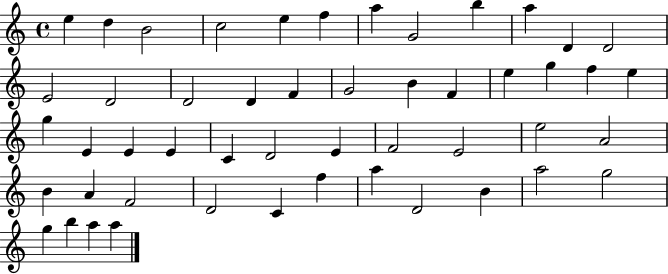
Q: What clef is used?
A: treble